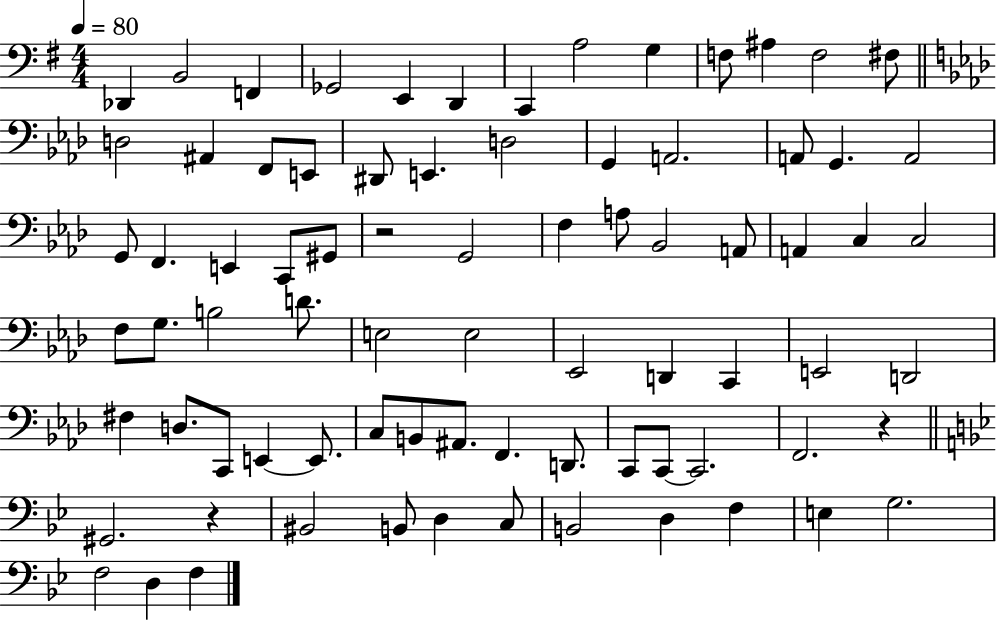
X:1
T:
M:4/4
L:1/8
Q:1/4=80
K:G clef=bass
_D,,2 B,,4 =F,,2 | _G,,4 E,,2 D,,2 | C,,2 A,4 G,2 | =F, ^A,2 =F,4 ^F, ||
K:Ab clef=bass
=D,4 ^A,,2 F,, =E,, | ^D,, =E,,3 =D,4 | G,,2 =A,,6 | =A,, G,,3 =A,,4 |
G,, F,,3 =E,,2 C,, ^G,, | z4 G,,4 | F,2 =A, B,,4 =A,, | =A,,2 C,2 C,4 |
F, G,3/2 =B,4 =D3/2 | =E,4 =E,4 | E,,4 =D,,2 C,,2 | =E,,4 =D,,4 |
^F,2 =D,3/2 C,, =E,,2- =E,,3/2 | C, =B,, ^A,,3/2 F,,3 =D,,3/2 | C,, C,,- C,,6 | F,,6 z2 ||
K:Gm clef=bass
^G,,6 z2 | ^B,,4 =B,, D,2 C, | =B,,4 D,2 F,2 | =E,2 G,6 |
F,4 D,2 F,2 |]